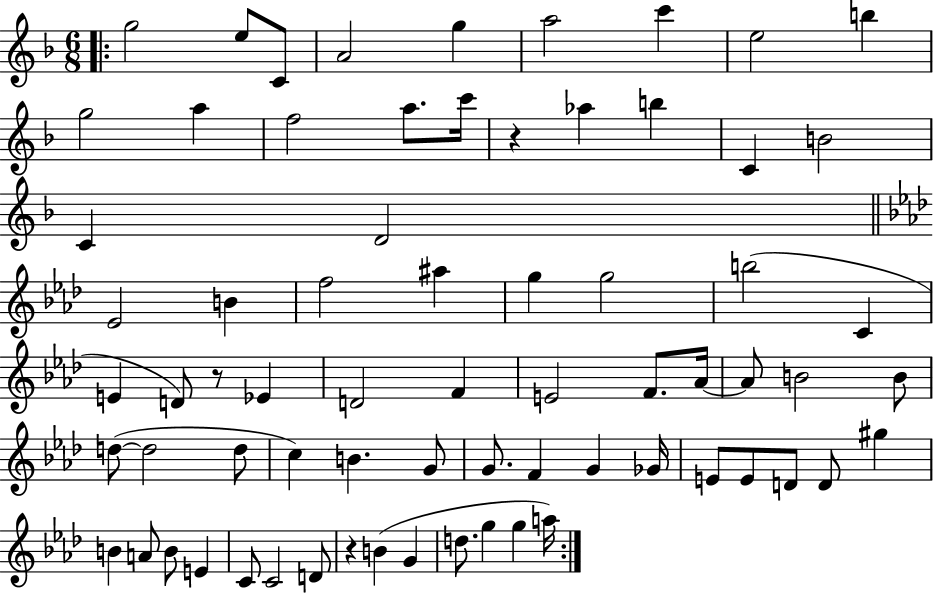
{
  \clef treble
  \numericTimeSignature
  \time 6/8
  \key f \major
  \repeat volta 2 { \bar ".|:" g''2 e''8 c'8 | a'2 g''4 | a''2 c'''4 | e''2 b''4 | \break g''2 a''4 | f''2 a''8. c'''16 | r4 aes''4 b''4 | c'4 b'2 | \break c'4 d'2 | \bar "||" \break \key aes \major ees'2 b'4 | f''2 ais''4 | g''4 g''2 | b''2( c'4 | \break e'4 d'8) r8 ees'4 | d'2 f'4 | e'2 f'8. aes'16~ | aes'8 b'2 b'8 | \break d''8~( d''2 d''8 | c''4) b'4. g'8 | g'8. f'4 g'4 ges'16 | e'8 e'8 d'8 d'8 gis''4 | \break b'4 a'8 b'8 e'4 | c'8 c'2 d'8 | r4 b'4( g'4 | d''8. g''4 g''4 a''16) | \break }
}